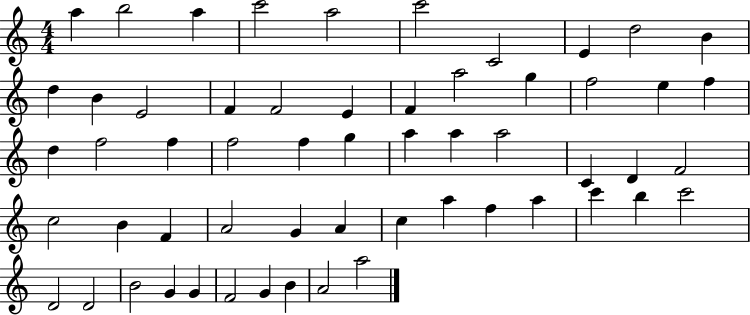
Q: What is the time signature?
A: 4/4